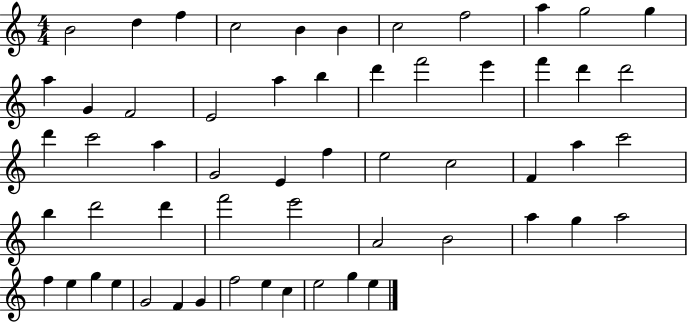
{
  \clef treble
  \numericTimeSignature
  \time 4/4
  \key c \major
  b'2 d''4 f''4 | c''2 b'4 b'4 | c''2 f''2 | a''4 g''2 g''4 | \break a''4 g'4 f'2 | e'2 a''4 b''4 | d'''4 f'''2 e'''4 | f'''4 d'''4 d'''2 | \break d'''4 c'''2 a''4 | g'2 e'4 f''4 | e''2 c''2 | f'4 a''4 c'''2 | \break b''4 d'''2 d'''4 | f'''2 e'''2 | a'2 b'2 | a''4 g''4 a''2 | \break f''4 e''4 g''4 e''4 | g'2 f'4 g'4 | f''2 e''4 c''4 | e''2 g''4 e''4 | \break \bar "|."
}